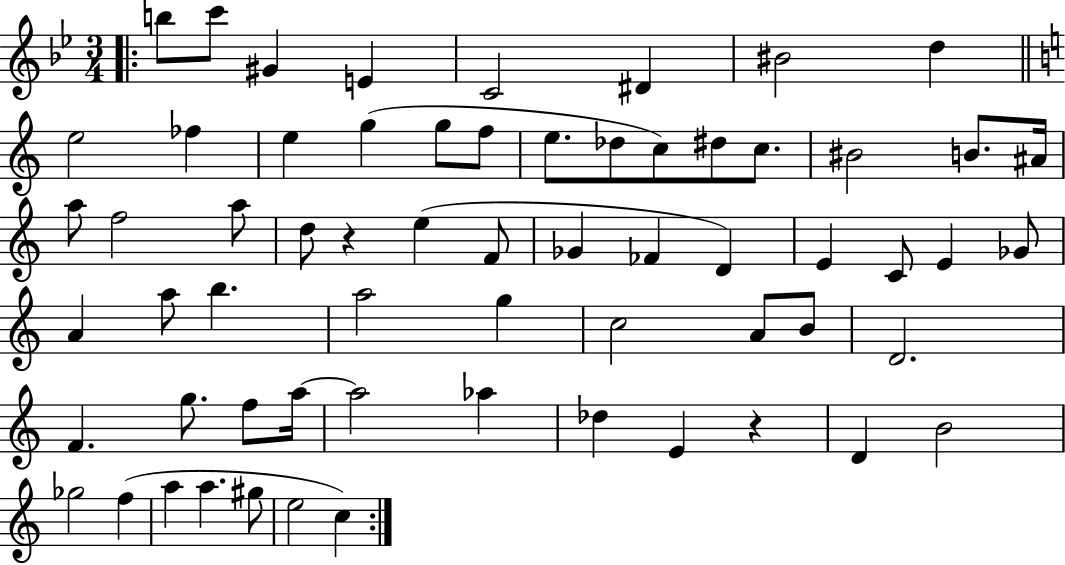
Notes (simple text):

B5/e C6/e G#4/q E4/q C4/h D#4/q B#4/h D5/q E5/h Fb5/q E5/q G5/q G5/e F5/e E5/e. Db5/e C5/e D#5/e C5/e. B#4/h B4/e. A#4/s A5/e F5/h A5/e D5/e R/q E5/q F4/e Gb4/q Fb4/q D4/q E4/q C4/e E4/q Gb4/e A4/q A5/e B5/q. A5/h G5/q C5/h A4/e B4/e D4/h. F4/q. G5/e. F5/e A5/s A5/h Ab5/q Db5/q E4/q R/q D4/q B4/h Gb5/h F5/q A5/q A5/q. G#5/e E5/h C5/q